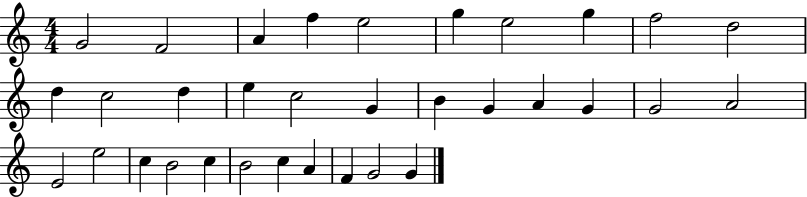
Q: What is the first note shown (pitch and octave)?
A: G4